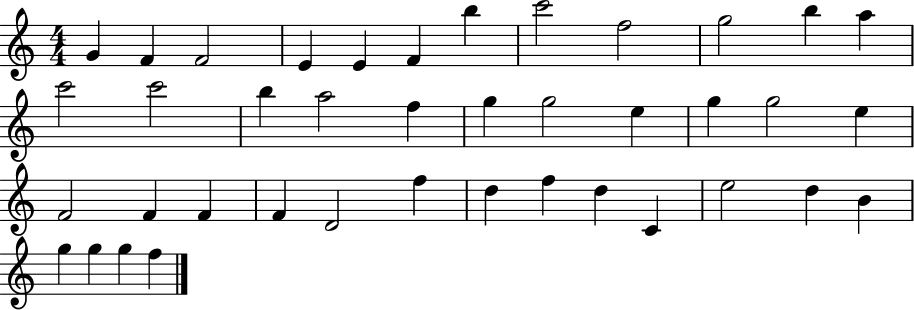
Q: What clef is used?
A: treble